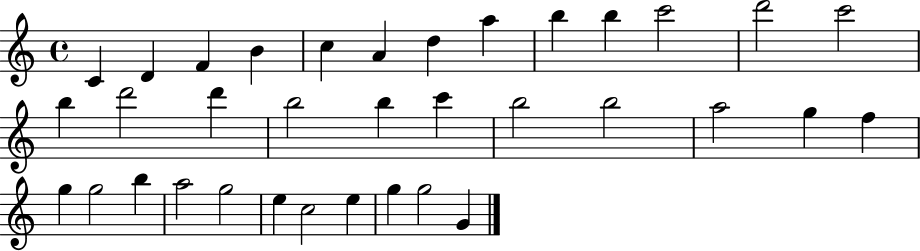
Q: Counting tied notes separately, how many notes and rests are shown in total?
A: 35